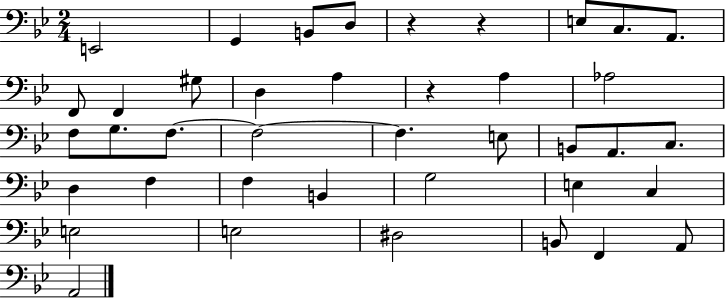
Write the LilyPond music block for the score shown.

{
  \clef bass
  \numericTimeSignature
  \time 2/4
  \key bes \major
  e,2 | g,4 b,8 d8 | r4 r4 | e8 c8. a,8. | \break f,8 f,4 gis8 | d4 a4 | r4 a4 | aes2 | \break f8 g8. f8.~ | f2~ | f4. e8 | b,8 a,8. c8. | \break d4 f4 | f4 b,4 | g2 | e4 c4 | \break e2 | e2 | dis2 | b,8 f,4 a,8 | \break a,2 | \bar "|."
}